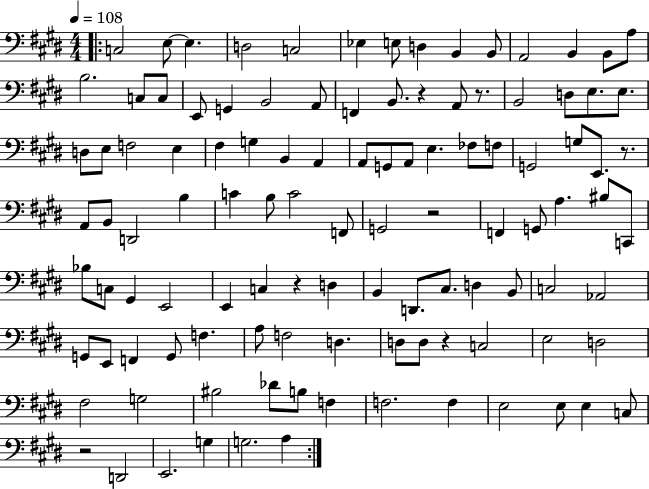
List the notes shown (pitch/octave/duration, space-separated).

C3/h E3/e E3/q. D3/h C3/h Eb3/q E3/e D3/q B2/q B2/e A2/h B2/q B2/e A3/e B3/h. C3/e C3/e E2/e G2/q B2/h A2/e F2/q B2/e. R/q A2/e R/e. B2/h D3/e E3/e. E3/e. D3/e E3/e F3/h E3/q F#3/q G3/q B2/q A2/q A2/e G2/e A2/e E3/q. Fb3/e F3/e G2/h G3/e E2/e. R/e. A2/e B2/e D2/h B3/q C4/q B3/e C4/h F2/e G2/h R/h F2/q G2/e A3/q. B#3/e C2/e Bb3/e C3/e G#2/q E2/h E2/q C3/q R/q D3/q B2/q D2/e. C#3/e. D3/q B2/e C3/h Ab2/h G2/e E2/e F2/q G2/e F3/q. A3/e F3/h D3/q. D3/e D3/e R/q C3/h E3/h D3/h F#3/h G3/h B#3/h Db4/e B3/e F3/q F3/h. F3/q E3/h E3/e E3/q C3/e R/h D2/h E2/h. G3/q G3/h. A3/q